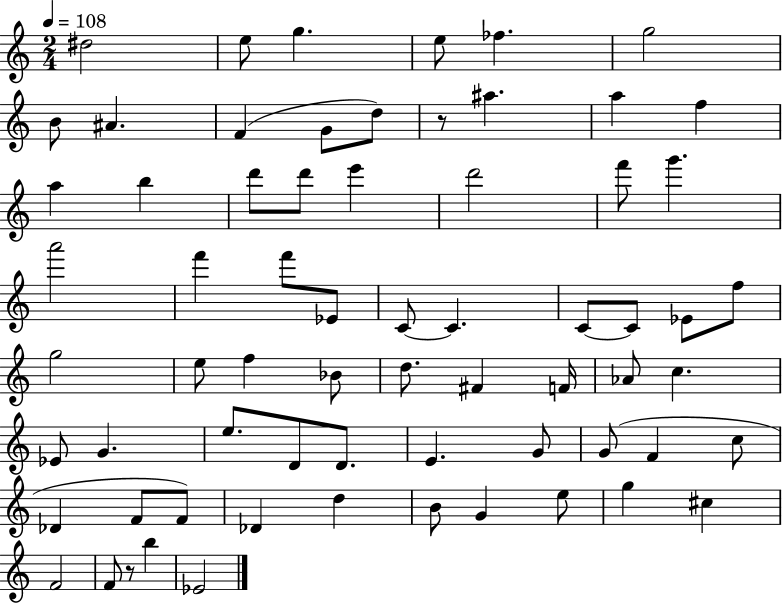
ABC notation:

X:1
T:
M:2/4
L:1/8
Q:1/4=108
K:C
^d4 | e g3 | e _f3 | g4 |
B ^A3 | (F2 G d) | z ^a3 | a2 f2 |
a2 b2 | d' d' e'2 | d'4 | f' g'3 |
a'4 | f'2 f' _E | C- C3 | C- C _E f |
g4 | e f2 _B | d3/2 ^F2 =F/2 | _A c3 |
_E G3 | e3/2 D D3/2 | E3 G | (G F2 c |
_D2 F F) | _D2 =d2 | B G2 e | g2 ^c2 |
F4 | F z b2 | _E4 |]